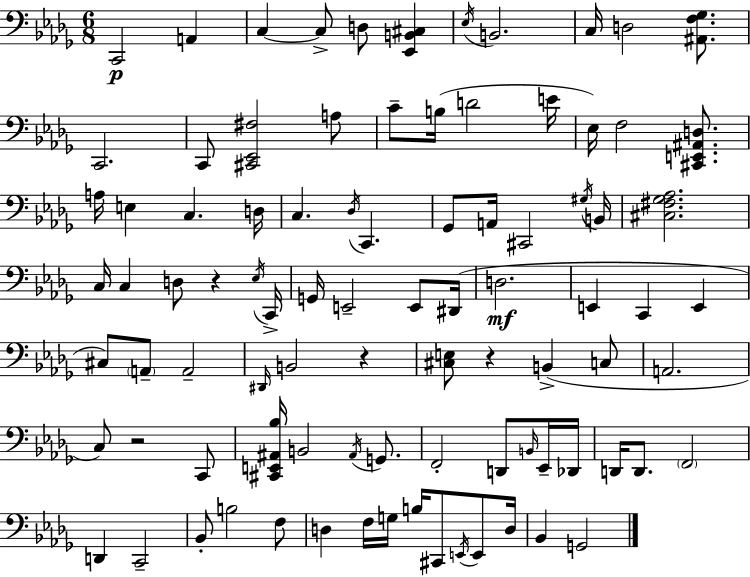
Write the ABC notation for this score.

X:1
T:
M:6/8
L:1/8
K:Bbm clef=bass
!p!C,,4 =A,,2 | C,2- !accent!C, =D, [E,,=B,,^C,]2 | {/E,/2} =B,,6 | C,/2 =D,4 [^A,,F,G,]3/2 |
C,,6 | C,, [^C,,E,,^F,]4 =A, | !tenuto!C (=B,/2 =D4 =E/2 | E,/2) F,4 [^C,,=E,,^A,,=D,]3/2 |
=A,/2 =E,2 C,3 =D,/2 | C,3 {/D,/2} C,,3 | G,, =A,,/2 ^C,,4 {/^G,/2} =B,,/2 | [^C,^F,G,A,]6 |
C,/2 C,2 =D, z2 {/E,/2} !accent!C,,/2 | =G,,/2 !tenuto!=E,,4 =E,, (^D,,/2 | !mf!=D,6 | =E,,2 C,,2 =E,,2 |
^C,) !tenuto!=A,, !tenuto!=A,,4 | {^D,,/2} =B,,4 z2 | [^C,=E,] z2 (!accent!=B,,2 =C, | =A,,6 |
C,) z4 C,, | [^C,,=E,,^A,,B,]/2 =B,,4 {/^A,,/2} =G,,3/2 | .F,,4 =D,, {=B,,/2} !tenuto!E,,/2 _D,,/2 | =D,,/2 =D,,3/2 F,,4 |
=D,,2 !tenuto!C,,4 | .B,, =B,4 F, | =D,2 F,/2 =G,/2 =B,/2 ^C,, {/=E,,/2} =E,, =D,/2 | B,,2 =G,,4 |]